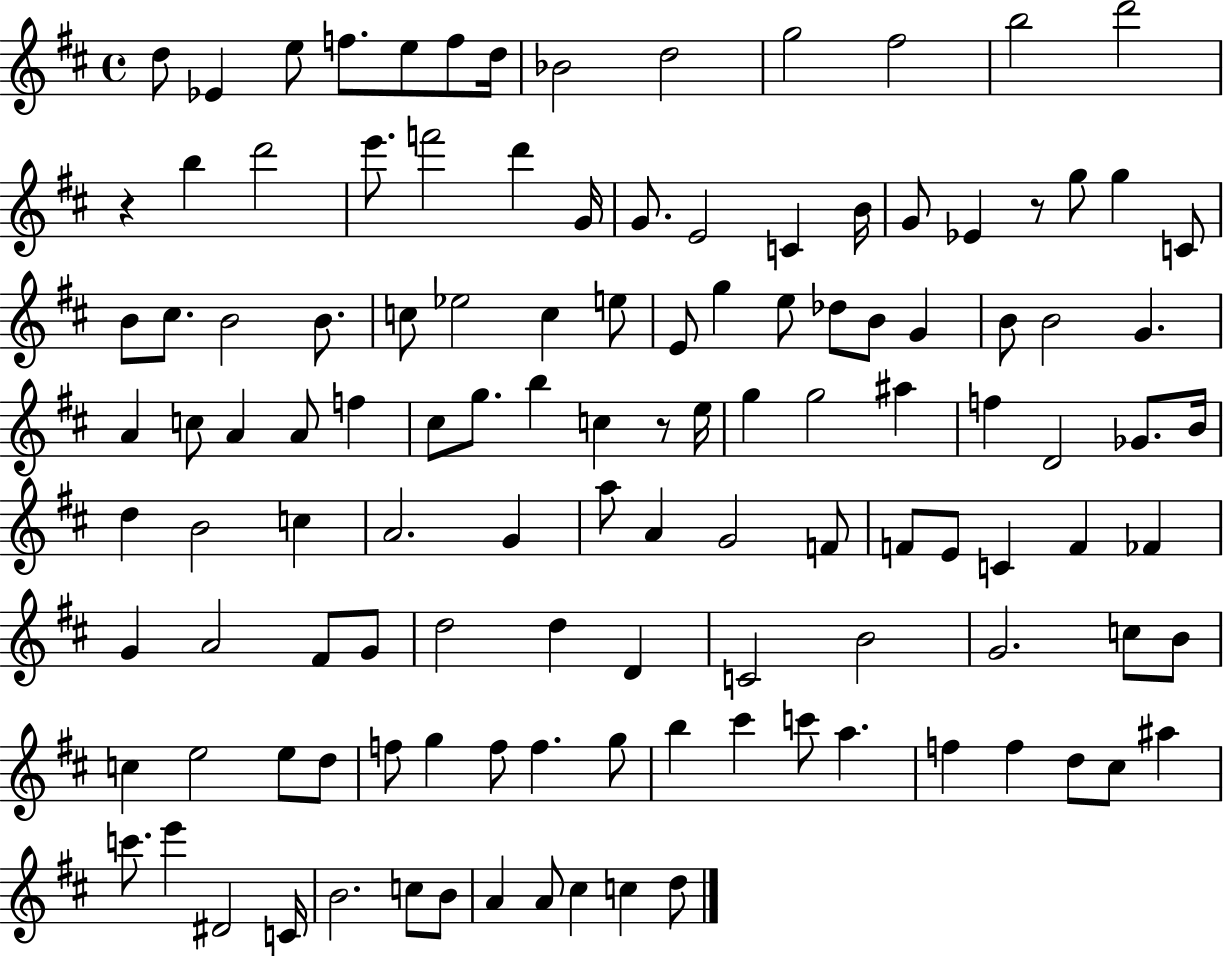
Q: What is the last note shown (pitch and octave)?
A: D5